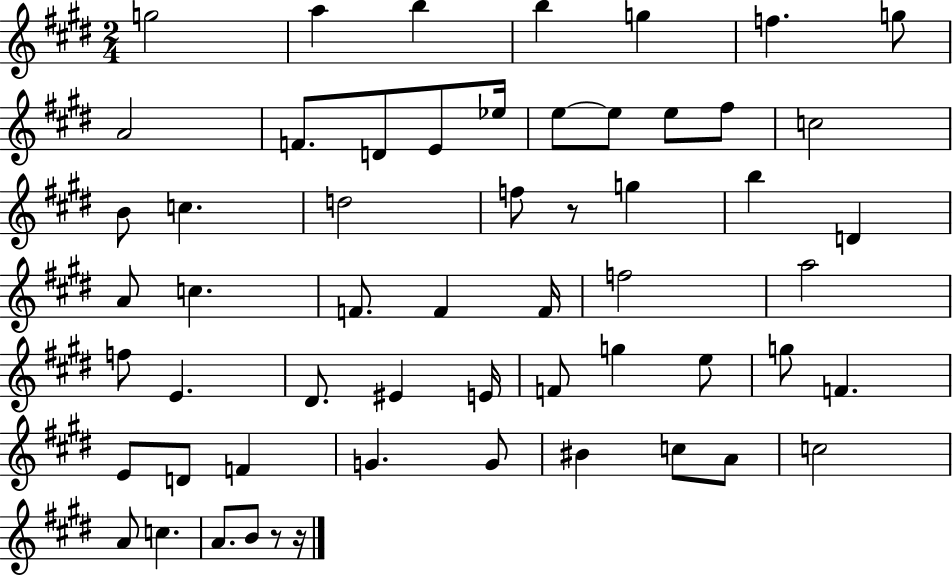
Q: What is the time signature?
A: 2/4